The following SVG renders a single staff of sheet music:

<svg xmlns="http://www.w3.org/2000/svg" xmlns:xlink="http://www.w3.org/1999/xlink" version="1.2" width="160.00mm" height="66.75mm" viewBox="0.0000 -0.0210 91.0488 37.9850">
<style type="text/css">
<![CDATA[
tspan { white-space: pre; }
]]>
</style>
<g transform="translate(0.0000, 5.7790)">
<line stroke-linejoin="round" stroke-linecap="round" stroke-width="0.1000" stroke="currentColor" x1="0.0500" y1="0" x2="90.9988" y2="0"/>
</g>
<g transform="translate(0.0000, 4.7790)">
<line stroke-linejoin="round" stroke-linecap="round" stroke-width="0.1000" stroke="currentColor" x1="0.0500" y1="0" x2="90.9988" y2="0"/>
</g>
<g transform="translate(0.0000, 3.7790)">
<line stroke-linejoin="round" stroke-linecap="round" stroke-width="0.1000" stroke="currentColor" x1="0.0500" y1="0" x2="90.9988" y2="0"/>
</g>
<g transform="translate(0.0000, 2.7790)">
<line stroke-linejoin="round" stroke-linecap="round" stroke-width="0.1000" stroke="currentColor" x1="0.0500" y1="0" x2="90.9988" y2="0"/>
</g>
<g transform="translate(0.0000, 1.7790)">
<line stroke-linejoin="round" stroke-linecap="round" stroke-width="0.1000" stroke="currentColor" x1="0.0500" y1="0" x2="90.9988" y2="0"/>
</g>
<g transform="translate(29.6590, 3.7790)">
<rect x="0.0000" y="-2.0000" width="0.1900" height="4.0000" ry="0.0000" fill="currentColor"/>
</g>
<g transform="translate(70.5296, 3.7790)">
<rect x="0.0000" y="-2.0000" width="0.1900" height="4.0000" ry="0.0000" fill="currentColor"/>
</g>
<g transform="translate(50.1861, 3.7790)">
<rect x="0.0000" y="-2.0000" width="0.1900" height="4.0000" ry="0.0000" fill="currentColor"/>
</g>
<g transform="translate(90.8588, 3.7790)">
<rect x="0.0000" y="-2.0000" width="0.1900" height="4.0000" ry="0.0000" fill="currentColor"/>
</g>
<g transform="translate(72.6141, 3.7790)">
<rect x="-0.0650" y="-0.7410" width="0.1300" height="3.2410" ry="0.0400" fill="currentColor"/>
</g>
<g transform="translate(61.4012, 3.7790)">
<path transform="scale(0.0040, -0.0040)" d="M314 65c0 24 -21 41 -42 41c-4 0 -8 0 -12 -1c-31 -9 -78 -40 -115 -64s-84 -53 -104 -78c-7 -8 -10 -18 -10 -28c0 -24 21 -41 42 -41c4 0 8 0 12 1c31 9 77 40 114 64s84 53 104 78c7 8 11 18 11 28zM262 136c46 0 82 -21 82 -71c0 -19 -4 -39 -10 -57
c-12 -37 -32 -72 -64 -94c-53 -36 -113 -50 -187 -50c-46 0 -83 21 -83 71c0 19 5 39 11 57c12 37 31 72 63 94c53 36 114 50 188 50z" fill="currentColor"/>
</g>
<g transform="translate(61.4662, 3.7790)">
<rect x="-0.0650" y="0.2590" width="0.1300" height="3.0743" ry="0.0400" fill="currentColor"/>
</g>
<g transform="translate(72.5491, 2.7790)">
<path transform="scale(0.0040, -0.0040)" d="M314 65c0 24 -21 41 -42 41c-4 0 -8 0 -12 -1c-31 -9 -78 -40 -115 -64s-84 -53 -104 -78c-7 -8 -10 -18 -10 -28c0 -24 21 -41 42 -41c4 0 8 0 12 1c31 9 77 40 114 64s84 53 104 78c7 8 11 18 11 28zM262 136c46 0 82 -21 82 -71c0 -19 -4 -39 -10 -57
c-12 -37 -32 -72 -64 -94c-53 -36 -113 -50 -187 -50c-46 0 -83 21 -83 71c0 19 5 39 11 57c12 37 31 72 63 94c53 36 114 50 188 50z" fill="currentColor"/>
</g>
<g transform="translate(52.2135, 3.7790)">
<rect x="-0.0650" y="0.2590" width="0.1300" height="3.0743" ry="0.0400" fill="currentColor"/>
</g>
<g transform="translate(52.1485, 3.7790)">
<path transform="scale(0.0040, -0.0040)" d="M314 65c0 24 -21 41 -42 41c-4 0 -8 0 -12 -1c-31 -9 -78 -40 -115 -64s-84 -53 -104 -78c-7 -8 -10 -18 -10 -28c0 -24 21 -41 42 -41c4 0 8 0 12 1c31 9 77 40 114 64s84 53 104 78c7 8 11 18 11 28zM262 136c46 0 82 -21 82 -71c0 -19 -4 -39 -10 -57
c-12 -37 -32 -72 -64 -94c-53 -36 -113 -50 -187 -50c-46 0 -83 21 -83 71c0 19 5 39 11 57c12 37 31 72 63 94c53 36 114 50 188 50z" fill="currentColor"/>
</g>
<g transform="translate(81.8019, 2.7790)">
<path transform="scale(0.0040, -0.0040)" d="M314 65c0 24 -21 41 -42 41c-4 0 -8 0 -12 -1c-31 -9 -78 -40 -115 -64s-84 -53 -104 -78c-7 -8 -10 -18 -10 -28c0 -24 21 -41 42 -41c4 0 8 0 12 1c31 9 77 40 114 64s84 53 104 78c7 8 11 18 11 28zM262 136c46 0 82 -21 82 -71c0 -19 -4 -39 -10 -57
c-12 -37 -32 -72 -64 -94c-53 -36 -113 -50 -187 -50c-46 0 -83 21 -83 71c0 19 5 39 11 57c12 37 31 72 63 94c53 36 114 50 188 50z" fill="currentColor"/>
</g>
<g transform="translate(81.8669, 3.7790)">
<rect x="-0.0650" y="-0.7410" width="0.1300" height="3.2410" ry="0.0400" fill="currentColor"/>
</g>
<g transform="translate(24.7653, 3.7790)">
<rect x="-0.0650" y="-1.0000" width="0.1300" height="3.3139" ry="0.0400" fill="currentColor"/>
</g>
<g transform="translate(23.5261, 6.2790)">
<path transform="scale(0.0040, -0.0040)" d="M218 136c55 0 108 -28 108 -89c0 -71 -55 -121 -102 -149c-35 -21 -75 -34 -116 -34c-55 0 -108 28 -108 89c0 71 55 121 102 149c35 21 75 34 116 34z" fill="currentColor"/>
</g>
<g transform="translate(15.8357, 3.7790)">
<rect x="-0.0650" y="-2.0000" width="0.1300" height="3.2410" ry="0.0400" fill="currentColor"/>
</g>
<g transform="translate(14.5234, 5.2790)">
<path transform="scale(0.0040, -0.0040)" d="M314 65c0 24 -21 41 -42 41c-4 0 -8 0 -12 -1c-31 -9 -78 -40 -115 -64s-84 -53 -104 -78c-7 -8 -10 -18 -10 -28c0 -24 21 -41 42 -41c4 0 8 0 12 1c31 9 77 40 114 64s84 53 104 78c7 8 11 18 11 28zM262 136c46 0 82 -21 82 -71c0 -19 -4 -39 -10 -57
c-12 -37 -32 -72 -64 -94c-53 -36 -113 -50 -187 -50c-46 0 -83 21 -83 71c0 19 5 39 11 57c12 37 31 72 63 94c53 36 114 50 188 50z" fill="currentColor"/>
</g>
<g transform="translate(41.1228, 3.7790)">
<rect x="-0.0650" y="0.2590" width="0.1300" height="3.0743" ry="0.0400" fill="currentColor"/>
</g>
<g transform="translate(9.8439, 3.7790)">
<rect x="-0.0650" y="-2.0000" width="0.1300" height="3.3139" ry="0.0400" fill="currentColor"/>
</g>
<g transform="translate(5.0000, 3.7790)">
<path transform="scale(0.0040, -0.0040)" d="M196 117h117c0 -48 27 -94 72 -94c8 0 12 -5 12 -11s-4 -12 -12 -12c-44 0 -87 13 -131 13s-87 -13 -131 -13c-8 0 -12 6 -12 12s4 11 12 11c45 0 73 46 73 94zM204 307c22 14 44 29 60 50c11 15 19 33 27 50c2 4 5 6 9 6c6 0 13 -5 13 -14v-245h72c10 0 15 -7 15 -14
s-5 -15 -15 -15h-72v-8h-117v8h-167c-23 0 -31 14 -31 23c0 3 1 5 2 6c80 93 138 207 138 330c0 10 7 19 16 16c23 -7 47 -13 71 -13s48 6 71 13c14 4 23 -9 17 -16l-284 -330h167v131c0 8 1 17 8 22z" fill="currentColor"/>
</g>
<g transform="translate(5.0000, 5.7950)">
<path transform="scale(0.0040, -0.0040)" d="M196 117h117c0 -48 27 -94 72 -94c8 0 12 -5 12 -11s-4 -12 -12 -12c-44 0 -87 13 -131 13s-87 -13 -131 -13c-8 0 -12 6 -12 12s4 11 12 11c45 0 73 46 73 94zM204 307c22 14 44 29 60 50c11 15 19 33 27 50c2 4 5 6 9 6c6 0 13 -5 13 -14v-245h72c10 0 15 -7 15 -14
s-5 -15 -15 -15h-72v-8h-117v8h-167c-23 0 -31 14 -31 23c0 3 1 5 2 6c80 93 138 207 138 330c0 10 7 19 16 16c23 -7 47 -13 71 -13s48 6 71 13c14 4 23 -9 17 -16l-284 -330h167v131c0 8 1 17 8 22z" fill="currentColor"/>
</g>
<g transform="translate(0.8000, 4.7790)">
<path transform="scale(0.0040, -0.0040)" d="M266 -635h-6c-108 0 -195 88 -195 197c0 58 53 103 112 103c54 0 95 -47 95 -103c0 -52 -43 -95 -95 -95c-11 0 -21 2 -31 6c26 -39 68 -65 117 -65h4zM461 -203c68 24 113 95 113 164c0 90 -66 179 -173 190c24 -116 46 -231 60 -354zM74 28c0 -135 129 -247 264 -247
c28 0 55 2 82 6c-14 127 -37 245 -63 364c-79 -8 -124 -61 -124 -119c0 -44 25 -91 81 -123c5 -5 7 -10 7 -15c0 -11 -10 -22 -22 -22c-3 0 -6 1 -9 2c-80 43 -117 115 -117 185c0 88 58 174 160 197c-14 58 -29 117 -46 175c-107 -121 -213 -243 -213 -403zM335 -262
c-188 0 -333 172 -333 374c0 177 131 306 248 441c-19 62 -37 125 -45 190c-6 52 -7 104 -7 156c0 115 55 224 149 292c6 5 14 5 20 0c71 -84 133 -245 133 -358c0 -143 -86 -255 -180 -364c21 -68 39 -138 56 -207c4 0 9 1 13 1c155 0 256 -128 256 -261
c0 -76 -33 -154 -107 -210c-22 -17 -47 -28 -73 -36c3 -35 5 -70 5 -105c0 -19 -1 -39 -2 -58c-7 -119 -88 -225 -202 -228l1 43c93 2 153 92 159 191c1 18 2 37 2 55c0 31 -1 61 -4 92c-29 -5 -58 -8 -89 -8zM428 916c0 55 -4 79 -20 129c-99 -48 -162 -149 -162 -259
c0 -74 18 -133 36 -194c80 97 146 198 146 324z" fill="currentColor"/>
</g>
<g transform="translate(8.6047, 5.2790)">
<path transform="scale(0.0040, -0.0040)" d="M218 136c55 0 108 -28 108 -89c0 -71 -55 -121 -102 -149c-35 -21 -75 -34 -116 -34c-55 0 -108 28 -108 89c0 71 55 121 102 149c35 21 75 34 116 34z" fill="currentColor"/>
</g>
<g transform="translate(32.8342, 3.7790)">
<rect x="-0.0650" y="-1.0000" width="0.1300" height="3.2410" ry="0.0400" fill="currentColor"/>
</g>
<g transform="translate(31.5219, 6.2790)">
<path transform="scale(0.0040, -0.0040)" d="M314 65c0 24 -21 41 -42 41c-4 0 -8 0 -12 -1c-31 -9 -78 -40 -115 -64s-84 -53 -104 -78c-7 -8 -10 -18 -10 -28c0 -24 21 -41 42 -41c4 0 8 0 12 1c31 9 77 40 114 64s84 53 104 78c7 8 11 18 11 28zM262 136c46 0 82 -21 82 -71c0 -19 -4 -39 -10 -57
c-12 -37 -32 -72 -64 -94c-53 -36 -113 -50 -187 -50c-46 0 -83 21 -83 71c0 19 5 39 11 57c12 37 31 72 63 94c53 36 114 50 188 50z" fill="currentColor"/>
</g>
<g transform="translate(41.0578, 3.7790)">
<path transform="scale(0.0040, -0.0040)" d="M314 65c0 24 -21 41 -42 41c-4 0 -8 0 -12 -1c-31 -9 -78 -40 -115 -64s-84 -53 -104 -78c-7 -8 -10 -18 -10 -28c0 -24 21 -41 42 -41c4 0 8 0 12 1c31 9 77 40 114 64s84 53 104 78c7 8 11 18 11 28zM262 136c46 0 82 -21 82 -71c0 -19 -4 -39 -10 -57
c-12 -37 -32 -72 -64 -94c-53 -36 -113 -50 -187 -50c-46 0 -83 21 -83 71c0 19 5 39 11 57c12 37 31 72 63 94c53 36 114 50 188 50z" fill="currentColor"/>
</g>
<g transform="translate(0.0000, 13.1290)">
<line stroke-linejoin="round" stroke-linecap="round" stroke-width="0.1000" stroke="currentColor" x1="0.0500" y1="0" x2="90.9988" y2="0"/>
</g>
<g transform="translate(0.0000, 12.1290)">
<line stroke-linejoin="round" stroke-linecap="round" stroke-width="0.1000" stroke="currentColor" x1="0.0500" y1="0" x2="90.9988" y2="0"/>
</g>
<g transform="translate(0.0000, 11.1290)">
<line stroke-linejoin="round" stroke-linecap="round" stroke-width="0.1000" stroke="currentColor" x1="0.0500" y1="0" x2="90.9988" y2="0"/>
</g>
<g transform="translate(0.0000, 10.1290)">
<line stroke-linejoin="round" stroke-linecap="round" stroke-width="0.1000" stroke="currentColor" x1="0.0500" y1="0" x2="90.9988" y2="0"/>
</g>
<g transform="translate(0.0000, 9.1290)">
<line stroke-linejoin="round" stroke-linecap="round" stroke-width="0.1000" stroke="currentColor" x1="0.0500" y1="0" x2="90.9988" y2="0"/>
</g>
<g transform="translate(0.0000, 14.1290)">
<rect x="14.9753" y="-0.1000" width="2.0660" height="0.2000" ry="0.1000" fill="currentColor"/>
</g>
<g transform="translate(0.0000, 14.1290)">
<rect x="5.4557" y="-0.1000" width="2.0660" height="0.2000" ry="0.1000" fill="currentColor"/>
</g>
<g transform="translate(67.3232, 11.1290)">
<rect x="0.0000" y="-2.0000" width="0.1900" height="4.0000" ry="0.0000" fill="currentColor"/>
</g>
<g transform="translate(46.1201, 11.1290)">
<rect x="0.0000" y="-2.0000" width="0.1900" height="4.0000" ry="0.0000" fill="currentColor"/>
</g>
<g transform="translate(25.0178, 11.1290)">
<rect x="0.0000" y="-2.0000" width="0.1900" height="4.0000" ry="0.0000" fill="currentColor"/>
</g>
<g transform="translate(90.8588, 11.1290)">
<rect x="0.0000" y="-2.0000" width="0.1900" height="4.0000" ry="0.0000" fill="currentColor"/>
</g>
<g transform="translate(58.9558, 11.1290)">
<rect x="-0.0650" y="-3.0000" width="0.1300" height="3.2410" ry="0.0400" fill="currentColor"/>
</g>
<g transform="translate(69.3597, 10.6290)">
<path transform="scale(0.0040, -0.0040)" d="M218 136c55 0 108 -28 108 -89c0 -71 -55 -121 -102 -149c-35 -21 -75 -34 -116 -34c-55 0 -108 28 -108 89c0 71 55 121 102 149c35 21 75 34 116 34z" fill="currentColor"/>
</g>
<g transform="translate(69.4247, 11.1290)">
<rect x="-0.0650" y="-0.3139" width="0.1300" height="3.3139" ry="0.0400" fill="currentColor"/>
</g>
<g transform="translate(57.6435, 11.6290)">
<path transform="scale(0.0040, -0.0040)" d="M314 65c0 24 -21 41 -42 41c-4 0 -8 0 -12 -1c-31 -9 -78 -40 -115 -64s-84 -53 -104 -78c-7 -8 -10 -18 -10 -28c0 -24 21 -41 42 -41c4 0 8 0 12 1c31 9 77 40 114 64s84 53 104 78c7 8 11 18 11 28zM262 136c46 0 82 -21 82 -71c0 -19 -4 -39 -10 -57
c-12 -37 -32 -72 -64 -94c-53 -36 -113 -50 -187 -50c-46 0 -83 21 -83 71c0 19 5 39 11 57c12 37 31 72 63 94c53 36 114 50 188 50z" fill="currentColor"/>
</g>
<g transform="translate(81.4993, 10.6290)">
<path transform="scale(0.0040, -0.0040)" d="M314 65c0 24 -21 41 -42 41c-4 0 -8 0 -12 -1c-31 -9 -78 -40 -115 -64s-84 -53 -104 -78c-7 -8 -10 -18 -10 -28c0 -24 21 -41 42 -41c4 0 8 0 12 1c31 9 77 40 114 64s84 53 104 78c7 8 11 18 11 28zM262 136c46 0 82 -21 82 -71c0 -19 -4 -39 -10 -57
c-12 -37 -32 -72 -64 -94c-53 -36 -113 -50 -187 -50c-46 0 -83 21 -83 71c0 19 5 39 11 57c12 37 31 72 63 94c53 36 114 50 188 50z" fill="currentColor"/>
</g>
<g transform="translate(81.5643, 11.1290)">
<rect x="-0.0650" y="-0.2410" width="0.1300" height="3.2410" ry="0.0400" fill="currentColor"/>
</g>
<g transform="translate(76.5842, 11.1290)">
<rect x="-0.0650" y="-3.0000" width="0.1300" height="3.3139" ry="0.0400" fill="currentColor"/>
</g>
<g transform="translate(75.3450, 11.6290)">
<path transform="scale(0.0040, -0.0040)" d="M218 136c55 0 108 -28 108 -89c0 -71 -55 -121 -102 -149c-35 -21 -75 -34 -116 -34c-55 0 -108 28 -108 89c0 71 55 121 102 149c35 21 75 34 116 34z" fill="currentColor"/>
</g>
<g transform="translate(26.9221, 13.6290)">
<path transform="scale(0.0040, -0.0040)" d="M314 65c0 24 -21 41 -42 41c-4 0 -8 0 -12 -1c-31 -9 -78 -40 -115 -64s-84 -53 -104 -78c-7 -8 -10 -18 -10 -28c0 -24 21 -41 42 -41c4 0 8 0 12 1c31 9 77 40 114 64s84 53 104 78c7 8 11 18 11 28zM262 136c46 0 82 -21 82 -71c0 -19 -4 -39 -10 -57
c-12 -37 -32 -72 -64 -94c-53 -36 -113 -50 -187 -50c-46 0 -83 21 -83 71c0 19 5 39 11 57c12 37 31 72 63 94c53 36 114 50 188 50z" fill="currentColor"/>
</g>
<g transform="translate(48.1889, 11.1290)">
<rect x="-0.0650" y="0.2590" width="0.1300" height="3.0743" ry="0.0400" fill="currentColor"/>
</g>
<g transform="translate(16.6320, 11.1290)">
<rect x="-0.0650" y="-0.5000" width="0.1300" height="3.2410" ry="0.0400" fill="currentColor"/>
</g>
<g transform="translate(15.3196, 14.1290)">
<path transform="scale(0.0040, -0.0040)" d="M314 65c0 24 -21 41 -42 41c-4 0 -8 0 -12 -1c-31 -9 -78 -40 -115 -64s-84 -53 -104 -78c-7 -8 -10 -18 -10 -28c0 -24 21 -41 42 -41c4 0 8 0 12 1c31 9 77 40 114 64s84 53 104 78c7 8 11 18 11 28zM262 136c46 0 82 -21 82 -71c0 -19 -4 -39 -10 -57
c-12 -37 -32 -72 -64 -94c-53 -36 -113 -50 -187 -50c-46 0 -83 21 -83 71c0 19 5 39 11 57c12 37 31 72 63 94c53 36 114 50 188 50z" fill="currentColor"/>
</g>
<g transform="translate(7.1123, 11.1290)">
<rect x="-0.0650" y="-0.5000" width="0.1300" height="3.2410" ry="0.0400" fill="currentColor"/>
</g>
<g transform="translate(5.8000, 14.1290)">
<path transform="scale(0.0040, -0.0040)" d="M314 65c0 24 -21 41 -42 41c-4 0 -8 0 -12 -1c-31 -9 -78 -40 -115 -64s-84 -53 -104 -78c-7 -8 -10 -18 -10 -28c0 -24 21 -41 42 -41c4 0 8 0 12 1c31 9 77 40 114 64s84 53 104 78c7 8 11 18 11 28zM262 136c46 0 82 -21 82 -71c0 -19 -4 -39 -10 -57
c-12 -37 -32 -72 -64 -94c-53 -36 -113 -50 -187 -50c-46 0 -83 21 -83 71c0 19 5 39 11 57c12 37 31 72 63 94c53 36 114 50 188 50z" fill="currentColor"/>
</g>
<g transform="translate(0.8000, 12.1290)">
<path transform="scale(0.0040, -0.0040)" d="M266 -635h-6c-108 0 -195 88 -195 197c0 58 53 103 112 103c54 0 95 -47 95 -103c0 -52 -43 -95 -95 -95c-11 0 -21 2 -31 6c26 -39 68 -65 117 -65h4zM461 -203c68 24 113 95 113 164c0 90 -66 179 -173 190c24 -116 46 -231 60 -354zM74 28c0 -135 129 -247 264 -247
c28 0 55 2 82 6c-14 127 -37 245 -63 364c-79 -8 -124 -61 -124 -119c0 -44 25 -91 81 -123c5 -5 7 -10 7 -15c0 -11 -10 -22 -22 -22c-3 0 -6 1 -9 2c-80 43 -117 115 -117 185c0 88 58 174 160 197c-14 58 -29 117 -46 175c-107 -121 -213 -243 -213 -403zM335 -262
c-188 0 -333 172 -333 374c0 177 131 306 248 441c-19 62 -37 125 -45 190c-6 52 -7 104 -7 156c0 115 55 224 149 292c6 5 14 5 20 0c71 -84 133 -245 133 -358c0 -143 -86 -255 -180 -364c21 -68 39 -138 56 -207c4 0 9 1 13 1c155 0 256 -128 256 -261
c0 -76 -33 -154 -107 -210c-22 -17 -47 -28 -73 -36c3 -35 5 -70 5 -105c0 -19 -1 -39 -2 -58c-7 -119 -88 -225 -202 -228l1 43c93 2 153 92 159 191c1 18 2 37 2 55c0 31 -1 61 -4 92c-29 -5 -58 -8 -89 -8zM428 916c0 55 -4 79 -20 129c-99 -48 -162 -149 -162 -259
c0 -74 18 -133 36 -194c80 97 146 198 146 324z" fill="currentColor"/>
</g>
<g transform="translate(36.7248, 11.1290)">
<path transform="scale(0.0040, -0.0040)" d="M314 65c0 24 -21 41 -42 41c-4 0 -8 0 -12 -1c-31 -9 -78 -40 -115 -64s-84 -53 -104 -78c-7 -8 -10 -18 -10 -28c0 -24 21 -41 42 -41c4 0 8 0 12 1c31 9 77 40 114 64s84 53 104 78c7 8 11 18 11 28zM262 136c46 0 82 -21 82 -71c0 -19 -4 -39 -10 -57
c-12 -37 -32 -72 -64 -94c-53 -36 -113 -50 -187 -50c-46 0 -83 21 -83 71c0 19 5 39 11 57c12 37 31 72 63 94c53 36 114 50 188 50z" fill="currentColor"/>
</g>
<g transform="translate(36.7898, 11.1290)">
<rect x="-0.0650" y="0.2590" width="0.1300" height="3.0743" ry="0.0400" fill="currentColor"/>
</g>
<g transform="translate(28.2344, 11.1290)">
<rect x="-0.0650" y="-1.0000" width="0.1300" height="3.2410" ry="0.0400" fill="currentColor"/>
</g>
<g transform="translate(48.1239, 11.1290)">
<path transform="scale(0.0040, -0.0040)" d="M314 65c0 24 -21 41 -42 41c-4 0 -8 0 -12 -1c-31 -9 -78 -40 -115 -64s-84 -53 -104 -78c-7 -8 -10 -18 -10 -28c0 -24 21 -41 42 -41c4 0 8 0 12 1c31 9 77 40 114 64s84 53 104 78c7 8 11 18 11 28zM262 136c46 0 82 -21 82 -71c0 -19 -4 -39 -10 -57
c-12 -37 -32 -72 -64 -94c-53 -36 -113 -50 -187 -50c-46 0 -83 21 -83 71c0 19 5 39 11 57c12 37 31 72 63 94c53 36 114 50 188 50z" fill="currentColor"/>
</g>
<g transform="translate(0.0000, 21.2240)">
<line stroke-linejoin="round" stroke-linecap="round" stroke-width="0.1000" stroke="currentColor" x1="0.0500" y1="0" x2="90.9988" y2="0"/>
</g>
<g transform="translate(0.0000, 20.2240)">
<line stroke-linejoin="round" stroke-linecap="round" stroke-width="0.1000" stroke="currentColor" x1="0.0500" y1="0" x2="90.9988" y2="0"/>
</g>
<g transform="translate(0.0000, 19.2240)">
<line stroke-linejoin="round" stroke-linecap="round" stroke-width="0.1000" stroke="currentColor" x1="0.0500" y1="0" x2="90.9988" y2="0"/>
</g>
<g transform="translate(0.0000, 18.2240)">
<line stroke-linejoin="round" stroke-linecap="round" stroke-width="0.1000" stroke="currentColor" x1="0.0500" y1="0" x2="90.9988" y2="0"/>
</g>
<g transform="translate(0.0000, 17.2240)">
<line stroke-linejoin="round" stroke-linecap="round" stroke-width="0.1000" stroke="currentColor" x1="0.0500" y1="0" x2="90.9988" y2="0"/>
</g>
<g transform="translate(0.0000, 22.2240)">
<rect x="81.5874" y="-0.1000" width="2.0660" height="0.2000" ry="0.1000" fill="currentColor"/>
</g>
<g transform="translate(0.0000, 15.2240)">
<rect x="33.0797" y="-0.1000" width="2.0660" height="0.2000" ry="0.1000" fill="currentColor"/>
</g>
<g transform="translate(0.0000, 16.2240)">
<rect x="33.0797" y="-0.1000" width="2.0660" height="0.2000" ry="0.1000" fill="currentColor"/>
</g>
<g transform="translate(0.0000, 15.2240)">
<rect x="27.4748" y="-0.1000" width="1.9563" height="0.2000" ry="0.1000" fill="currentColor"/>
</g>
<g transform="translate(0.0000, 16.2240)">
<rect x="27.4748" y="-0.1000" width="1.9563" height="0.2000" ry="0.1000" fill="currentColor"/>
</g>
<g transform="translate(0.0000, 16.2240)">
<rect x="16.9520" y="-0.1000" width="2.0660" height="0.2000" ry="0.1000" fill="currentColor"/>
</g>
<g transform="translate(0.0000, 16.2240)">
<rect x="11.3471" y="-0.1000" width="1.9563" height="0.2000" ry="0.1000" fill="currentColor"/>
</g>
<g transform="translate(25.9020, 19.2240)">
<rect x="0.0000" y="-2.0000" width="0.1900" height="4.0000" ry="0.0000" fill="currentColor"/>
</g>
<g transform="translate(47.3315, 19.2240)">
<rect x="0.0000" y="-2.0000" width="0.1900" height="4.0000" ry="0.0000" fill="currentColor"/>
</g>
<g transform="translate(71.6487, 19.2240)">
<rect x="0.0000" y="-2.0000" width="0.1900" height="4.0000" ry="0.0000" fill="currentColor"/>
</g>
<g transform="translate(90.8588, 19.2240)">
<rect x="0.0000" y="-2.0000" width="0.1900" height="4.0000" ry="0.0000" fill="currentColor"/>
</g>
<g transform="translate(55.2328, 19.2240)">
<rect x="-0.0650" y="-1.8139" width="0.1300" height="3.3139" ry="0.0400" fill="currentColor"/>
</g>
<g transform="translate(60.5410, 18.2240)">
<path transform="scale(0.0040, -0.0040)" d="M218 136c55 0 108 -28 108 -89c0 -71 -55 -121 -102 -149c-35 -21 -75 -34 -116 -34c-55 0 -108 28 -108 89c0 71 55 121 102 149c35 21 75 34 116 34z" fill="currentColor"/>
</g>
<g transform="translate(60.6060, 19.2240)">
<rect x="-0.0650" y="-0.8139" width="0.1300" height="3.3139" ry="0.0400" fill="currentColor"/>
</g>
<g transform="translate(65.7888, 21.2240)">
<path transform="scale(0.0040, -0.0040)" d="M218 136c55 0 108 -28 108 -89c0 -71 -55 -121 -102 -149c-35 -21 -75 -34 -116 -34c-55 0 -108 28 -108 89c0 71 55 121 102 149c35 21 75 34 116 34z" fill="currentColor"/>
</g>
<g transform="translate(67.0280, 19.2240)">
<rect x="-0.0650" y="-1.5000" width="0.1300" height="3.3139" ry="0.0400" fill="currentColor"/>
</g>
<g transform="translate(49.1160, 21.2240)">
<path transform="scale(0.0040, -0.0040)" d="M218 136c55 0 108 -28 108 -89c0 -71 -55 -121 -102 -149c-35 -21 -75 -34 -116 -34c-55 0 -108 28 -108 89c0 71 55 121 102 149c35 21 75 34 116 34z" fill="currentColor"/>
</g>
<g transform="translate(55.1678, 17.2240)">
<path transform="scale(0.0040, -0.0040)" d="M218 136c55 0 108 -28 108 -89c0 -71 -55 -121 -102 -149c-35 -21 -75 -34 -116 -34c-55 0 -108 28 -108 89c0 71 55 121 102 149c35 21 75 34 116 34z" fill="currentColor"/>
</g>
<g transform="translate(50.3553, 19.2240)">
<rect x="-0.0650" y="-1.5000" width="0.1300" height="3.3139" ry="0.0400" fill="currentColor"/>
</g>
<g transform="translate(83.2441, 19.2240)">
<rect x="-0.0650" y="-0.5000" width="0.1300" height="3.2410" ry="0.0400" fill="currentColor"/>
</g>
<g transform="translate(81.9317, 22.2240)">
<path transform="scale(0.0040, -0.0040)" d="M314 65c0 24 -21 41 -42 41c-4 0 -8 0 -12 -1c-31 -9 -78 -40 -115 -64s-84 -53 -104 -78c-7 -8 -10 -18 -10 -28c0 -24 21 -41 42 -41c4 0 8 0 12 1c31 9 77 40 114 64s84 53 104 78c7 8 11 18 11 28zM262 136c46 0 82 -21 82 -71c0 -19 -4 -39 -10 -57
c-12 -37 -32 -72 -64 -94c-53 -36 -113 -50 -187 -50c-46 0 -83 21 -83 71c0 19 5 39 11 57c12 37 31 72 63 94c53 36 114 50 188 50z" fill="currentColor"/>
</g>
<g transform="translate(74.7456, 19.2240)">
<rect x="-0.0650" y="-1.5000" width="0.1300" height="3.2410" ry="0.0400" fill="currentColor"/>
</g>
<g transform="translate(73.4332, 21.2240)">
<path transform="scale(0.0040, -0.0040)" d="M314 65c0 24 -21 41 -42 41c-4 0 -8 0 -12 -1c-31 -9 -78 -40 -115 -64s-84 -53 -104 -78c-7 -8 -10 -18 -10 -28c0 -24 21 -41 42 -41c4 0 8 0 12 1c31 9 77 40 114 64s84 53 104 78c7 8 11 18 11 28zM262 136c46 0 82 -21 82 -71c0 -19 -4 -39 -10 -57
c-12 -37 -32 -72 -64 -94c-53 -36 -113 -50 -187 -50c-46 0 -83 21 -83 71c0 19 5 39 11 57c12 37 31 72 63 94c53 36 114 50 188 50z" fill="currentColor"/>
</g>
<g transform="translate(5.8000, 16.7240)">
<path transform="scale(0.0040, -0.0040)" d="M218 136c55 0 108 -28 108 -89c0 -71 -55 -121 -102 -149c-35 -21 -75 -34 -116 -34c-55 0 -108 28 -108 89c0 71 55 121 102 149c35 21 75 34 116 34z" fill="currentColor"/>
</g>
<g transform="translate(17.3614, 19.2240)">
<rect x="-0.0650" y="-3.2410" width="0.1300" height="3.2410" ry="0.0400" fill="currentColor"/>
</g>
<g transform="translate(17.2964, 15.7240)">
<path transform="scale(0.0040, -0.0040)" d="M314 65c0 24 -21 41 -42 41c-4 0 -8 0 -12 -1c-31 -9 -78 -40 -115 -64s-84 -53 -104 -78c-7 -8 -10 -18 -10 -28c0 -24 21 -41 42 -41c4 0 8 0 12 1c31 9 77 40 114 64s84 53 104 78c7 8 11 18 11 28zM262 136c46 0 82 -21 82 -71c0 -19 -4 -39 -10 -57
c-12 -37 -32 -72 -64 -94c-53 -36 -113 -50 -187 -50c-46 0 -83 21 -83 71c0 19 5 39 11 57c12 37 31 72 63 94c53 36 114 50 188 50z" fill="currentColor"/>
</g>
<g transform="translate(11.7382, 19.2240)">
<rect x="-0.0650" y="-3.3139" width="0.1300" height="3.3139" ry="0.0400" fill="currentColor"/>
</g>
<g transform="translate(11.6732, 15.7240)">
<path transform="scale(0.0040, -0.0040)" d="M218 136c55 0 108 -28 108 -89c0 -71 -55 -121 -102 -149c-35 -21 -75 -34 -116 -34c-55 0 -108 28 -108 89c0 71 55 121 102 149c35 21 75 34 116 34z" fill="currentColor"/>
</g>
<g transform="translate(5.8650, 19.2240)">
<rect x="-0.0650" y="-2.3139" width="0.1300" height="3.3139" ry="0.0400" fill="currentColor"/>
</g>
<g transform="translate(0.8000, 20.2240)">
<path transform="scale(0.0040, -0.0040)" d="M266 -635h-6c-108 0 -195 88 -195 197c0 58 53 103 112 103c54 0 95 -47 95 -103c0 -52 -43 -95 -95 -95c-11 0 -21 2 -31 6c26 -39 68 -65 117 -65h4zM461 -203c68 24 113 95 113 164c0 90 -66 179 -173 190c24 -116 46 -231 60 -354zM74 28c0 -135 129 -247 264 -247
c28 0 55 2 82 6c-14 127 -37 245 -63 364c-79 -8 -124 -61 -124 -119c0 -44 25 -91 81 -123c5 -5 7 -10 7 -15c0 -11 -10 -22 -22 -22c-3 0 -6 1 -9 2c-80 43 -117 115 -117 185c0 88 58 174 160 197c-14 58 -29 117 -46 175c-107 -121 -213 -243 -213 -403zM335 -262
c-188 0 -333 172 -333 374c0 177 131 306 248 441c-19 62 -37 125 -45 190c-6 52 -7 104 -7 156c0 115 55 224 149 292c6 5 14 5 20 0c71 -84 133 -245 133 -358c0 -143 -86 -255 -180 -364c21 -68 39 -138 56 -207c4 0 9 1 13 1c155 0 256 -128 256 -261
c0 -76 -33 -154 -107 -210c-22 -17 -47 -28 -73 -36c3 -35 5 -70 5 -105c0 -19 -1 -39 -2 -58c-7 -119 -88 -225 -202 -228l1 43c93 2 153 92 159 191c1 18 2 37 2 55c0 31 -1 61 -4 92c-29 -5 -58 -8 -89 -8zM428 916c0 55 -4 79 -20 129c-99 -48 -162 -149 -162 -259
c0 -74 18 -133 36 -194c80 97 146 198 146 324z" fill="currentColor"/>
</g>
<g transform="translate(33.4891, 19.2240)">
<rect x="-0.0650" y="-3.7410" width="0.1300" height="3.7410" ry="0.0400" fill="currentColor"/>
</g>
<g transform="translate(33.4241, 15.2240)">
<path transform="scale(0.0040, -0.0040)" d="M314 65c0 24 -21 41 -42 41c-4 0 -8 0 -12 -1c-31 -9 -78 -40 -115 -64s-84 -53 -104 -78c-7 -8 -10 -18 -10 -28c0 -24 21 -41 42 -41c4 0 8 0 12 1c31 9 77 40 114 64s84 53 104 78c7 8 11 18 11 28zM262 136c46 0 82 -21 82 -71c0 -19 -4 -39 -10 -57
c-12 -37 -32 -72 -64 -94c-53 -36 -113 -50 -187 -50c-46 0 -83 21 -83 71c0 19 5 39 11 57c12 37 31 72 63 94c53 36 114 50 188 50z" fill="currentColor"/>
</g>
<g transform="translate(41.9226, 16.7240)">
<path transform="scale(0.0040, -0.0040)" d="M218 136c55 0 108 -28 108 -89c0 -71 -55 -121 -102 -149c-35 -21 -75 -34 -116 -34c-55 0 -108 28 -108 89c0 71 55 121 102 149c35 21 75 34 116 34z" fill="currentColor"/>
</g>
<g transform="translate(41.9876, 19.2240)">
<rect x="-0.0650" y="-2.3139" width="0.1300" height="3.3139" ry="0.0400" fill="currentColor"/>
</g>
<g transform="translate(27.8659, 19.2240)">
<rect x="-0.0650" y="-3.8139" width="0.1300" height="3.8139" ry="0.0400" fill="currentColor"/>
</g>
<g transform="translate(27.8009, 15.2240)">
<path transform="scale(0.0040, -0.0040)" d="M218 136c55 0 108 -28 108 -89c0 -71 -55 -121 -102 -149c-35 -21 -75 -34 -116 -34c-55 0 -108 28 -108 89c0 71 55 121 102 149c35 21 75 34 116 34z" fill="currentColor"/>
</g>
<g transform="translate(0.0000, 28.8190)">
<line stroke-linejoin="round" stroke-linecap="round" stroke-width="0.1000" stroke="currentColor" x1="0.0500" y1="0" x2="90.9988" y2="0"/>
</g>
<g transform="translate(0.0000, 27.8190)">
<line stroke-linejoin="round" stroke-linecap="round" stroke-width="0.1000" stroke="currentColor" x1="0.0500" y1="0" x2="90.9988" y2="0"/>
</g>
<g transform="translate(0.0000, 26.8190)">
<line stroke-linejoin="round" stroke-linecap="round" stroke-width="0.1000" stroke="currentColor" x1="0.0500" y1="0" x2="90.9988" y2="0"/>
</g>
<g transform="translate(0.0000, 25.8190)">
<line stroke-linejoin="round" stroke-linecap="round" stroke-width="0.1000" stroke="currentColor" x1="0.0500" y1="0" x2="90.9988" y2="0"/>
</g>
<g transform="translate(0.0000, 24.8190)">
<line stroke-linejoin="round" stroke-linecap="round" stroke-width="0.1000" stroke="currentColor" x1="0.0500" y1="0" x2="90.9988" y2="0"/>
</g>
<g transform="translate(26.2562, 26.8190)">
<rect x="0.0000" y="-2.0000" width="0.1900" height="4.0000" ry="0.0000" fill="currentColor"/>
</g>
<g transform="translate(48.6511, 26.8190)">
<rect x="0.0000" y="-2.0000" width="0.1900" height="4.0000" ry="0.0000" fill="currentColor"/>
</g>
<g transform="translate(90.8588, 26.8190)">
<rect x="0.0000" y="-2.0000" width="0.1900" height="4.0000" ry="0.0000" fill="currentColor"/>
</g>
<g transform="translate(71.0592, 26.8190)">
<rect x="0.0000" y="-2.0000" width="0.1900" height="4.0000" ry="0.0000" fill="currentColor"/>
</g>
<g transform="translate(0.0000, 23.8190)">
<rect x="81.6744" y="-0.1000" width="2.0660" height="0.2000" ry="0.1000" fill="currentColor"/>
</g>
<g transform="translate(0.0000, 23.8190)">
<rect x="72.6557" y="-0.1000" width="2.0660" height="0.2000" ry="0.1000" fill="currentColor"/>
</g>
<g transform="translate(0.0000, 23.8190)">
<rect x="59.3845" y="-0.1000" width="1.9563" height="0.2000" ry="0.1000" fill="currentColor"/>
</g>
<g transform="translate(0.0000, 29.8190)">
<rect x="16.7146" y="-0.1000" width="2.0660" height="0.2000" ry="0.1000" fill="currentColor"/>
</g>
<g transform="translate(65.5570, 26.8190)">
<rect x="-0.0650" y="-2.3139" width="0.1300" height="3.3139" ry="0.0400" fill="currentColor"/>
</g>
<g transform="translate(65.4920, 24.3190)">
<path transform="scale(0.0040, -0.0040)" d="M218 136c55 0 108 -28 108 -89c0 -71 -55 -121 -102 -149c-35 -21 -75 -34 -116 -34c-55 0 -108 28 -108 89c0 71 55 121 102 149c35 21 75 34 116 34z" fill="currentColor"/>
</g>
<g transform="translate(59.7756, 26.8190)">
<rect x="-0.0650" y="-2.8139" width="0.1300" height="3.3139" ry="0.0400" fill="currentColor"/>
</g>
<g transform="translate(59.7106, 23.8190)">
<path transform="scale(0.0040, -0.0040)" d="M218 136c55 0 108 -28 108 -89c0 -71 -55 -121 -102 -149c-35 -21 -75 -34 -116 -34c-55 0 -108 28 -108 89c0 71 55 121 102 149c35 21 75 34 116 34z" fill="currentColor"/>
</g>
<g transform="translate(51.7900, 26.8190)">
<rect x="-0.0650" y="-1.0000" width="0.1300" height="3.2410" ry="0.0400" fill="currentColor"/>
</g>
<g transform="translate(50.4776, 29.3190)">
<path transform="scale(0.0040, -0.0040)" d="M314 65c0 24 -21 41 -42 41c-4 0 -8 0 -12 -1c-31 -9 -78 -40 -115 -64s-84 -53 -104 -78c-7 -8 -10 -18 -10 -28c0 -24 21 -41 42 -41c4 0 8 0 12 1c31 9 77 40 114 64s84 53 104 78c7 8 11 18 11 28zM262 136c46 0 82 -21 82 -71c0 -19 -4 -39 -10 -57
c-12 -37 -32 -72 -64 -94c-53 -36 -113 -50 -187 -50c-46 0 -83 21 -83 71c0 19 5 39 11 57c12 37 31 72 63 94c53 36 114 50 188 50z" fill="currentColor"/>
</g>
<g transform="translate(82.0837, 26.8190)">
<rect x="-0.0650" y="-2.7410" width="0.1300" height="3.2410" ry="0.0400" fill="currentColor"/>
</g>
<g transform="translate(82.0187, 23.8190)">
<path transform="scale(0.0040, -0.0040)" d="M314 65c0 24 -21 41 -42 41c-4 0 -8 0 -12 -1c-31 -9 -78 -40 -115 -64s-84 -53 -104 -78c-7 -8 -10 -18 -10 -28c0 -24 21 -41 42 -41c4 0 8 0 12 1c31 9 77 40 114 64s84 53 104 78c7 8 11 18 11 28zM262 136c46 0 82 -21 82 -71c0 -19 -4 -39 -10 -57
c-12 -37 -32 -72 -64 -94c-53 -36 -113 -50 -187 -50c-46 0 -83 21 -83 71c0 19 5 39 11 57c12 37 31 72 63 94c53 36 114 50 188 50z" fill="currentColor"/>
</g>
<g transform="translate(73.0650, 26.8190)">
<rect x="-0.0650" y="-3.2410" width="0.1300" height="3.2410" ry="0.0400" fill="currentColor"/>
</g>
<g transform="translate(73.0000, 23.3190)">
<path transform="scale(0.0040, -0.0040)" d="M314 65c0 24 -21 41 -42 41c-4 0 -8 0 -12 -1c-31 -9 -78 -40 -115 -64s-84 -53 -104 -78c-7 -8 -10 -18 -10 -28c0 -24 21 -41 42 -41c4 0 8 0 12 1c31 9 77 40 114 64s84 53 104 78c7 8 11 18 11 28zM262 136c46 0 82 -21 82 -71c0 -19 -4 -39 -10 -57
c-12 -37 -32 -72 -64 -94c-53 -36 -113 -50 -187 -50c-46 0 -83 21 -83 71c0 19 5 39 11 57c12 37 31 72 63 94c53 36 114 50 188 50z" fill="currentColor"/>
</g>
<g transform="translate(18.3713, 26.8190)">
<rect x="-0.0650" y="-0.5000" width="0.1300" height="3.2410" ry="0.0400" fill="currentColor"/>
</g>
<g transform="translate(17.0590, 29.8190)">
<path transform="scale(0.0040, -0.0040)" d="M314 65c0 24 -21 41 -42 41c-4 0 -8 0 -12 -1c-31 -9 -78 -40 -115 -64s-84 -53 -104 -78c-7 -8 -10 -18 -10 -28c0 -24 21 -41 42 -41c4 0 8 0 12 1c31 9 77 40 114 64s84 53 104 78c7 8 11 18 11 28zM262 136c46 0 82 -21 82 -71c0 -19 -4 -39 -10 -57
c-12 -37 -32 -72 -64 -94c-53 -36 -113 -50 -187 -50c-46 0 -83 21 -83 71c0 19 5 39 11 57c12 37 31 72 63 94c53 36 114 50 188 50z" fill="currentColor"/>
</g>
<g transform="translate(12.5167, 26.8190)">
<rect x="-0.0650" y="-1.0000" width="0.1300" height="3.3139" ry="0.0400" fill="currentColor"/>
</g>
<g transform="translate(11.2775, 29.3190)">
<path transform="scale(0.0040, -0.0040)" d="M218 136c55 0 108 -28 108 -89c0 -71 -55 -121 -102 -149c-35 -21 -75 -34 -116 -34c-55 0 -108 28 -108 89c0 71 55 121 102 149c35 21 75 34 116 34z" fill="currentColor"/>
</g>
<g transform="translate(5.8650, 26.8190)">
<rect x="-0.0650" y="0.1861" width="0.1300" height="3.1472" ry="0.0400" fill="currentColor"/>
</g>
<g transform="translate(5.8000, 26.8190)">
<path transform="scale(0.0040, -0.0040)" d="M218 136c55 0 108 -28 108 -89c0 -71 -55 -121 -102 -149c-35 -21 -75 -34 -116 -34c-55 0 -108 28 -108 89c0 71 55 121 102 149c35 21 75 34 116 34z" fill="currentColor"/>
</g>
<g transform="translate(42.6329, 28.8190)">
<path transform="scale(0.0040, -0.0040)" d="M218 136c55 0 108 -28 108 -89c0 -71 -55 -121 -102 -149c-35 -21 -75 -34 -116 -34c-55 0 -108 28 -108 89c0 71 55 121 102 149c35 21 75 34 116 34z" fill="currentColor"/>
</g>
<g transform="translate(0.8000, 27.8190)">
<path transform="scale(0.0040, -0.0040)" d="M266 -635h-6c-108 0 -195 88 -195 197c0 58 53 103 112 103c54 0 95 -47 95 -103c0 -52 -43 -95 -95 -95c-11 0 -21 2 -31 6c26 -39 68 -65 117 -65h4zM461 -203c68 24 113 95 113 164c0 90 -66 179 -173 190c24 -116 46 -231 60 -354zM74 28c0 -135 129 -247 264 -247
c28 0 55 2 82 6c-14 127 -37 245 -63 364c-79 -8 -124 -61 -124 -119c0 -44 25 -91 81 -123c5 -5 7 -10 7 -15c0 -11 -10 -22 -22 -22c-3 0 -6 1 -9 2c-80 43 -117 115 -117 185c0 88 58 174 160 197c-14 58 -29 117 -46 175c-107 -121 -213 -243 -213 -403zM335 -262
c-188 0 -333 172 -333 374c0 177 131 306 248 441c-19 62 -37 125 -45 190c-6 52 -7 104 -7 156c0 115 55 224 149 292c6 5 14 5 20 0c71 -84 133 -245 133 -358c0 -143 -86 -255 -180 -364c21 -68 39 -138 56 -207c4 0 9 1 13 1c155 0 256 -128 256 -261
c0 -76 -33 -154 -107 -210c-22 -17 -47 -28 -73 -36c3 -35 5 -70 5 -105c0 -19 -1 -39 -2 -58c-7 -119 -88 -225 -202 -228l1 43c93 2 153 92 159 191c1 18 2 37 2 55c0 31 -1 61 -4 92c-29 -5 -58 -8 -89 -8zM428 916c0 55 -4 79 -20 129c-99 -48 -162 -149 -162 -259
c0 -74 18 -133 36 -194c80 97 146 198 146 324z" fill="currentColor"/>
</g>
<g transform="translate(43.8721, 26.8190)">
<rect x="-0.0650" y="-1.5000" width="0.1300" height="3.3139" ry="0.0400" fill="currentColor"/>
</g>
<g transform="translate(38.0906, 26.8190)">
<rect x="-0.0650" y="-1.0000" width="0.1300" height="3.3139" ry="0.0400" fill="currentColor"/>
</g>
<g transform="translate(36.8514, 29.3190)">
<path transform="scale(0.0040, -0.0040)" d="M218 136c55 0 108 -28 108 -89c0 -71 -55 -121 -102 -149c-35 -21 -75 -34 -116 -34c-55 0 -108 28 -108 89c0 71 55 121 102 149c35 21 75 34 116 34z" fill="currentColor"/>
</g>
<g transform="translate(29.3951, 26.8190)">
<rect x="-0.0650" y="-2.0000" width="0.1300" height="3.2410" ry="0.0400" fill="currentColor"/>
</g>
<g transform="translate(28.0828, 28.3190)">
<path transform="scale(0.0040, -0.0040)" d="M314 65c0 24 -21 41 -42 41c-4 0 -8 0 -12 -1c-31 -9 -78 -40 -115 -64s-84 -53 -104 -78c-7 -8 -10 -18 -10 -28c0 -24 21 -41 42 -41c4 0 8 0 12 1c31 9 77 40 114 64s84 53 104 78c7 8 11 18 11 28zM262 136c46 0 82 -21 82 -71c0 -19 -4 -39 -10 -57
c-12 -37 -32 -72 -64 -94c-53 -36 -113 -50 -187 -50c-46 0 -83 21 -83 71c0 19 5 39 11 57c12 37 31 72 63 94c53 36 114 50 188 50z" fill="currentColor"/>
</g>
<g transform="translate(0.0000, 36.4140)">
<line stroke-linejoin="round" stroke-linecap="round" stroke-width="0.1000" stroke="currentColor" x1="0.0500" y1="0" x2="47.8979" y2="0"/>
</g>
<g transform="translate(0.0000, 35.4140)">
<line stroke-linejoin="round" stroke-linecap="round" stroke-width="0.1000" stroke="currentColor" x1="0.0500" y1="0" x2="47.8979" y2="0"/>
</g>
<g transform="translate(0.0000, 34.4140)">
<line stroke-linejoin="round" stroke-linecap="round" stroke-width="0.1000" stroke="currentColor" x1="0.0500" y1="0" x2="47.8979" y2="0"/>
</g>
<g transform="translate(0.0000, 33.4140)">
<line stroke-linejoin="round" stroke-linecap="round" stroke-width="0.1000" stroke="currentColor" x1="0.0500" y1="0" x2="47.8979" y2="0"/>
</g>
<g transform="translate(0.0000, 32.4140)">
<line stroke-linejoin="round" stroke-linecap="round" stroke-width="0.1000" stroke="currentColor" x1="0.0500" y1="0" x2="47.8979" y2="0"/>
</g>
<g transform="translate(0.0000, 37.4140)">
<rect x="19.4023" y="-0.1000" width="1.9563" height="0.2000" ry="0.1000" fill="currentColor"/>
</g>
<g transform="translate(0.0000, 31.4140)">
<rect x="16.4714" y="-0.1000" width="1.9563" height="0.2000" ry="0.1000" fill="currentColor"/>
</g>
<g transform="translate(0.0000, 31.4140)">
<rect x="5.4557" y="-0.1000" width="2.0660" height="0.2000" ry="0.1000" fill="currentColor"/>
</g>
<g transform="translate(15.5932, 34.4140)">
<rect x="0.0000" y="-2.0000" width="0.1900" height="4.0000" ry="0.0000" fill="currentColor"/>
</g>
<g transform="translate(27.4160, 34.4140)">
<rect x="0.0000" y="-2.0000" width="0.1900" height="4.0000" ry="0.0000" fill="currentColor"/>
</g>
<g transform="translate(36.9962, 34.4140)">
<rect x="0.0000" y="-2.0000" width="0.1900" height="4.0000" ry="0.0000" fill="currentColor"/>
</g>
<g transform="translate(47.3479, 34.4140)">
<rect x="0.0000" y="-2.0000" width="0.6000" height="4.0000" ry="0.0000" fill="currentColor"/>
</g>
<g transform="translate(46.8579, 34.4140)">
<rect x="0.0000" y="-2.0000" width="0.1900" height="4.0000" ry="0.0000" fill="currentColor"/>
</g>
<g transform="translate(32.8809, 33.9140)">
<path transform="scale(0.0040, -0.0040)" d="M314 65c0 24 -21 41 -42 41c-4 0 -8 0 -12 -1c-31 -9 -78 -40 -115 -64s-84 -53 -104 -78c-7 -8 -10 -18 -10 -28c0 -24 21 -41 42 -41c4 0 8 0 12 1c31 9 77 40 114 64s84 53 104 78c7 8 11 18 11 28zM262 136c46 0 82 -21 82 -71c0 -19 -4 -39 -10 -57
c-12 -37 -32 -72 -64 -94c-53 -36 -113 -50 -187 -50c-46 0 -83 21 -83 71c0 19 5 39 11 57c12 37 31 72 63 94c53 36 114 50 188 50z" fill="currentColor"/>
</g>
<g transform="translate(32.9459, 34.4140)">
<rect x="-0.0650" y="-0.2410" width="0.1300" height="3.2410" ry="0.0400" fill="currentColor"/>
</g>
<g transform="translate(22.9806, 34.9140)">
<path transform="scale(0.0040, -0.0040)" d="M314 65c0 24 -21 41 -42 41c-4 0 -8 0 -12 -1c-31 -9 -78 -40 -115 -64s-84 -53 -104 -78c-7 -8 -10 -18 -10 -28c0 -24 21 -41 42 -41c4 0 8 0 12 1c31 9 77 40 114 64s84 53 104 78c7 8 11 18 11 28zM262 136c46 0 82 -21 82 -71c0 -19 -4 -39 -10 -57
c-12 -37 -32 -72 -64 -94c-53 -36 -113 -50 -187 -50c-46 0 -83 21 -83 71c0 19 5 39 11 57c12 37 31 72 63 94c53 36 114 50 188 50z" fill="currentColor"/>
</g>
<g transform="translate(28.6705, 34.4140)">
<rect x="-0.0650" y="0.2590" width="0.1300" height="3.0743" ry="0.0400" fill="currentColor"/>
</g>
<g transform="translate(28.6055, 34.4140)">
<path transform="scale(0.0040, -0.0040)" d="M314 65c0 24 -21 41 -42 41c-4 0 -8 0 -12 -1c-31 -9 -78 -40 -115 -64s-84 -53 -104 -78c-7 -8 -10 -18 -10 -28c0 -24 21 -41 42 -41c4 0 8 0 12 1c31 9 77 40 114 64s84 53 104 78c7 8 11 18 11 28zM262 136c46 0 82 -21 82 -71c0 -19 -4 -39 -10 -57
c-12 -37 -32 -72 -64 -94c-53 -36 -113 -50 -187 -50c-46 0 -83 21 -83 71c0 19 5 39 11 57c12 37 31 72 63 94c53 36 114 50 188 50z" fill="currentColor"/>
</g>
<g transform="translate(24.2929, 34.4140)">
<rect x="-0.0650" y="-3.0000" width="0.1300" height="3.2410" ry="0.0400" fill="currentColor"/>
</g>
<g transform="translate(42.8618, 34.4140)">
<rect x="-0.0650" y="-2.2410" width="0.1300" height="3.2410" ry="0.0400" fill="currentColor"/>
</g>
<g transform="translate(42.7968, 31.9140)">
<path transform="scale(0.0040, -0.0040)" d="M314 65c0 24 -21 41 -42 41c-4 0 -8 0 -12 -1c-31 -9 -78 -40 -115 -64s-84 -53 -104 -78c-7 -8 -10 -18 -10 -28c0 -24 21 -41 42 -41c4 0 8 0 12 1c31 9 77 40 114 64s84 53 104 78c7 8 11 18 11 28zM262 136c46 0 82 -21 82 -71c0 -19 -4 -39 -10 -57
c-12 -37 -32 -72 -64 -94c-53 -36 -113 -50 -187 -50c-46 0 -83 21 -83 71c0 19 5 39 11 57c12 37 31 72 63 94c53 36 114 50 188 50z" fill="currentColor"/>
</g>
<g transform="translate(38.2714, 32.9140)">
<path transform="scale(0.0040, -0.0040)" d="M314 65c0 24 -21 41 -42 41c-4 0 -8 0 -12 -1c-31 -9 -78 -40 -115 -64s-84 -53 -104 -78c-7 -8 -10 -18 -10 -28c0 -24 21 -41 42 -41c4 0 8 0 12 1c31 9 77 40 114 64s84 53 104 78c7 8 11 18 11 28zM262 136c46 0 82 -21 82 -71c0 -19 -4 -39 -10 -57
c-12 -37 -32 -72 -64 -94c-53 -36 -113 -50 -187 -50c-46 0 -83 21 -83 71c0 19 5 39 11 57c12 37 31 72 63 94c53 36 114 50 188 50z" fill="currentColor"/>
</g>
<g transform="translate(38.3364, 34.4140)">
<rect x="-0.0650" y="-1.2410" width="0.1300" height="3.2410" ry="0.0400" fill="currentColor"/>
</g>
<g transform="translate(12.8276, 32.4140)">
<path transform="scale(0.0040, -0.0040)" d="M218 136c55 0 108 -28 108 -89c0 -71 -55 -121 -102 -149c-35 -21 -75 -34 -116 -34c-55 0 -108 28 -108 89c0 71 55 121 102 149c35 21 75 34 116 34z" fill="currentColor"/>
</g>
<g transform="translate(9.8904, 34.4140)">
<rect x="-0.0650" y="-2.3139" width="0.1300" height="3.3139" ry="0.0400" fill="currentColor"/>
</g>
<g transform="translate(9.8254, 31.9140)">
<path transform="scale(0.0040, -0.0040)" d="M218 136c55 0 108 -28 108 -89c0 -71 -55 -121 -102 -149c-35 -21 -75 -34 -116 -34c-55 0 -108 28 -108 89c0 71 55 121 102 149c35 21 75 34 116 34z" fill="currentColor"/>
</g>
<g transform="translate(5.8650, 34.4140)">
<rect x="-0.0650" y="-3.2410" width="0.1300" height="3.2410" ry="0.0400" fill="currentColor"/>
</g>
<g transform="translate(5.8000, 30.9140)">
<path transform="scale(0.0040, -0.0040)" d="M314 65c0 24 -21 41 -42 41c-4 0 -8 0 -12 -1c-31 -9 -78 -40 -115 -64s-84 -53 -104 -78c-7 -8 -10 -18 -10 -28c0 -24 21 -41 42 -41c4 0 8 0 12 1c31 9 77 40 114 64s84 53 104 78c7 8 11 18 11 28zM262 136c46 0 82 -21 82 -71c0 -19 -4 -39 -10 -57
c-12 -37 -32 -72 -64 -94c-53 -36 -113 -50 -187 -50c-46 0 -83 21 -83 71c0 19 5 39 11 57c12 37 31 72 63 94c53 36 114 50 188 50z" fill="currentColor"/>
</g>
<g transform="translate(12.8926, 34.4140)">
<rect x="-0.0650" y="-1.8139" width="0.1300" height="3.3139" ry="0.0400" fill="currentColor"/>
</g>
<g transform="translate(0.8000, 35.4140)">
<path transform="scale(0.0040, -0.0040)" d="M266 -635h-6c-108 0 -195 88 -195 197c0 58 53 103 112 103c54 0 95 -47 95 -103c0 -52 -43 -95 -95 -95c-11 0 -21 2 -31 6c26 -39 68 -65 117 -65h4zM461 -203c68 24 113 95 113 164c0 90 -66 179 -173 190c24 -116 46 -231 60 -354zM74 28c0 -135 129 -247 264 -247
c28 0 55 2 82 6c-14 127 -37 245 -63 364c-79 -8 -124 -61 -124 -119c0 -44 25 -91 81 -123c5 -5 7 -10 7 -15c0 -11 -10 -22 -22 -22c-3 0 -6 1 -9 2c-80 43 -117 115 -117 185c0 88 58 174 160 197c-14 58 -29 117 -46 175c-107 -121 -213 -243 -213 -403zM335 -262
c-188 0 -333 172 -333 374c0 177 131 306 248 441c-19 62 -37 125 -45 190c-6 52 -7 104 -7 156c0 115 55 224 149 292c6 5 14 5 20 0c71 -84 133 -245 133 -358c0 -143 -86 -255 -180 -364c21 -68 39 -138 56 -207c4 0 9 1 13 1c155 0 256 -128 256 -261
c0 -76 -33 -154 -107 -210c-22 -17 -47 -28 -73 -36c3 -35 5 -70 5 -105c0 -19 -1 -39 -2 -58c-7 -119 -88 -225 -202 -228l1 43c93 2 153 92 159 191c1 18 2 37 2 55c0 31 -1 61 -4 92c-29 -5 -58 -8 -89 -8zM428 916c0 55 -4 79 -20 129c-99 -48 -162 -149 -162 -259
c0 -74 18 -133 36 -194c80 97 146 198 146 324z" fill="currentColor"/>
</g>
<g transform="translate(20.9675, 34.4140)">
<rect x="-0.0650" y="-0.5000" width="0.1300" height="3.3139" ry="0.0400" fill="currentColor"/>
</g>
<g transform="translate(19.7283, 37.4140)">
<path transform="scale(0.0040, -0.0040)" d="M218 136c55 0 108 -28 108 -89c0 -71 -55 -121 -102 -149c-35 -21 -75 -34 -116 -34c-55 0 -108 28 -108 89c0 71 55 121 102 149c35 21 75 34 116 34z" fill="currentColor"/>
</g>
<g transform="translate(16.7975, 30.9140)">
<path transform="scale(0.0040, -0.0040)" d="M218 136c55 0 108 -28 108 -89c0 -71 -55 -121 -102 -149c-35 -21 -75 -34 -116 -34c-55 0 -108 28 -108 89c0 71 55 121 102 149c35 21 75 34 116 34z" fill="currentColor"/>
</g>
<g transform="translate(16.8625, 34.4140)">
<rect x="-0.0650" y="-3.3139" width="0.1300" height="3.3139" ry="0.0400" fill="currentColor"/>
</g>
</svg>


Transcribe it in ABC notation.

X:1
T:
M:4/4
L:1/8
K:C
F2 F4 D2 | D4 B4 | B4 B4 | d4 d4 |
C4 C4 | D4 B4 | B4 A4 | c2 A2 c4 |
g2 b2 b4 | c'2 c'4 g2 | E2 f2 d2 E2 | E4 C4 |
B2 D2 C4 | F4 D2 E2 | D4 a2 g2 | b4 a4 |
b4 g2 f2 | b2 C2 A4 | B4 c4 | e4 g4 |]